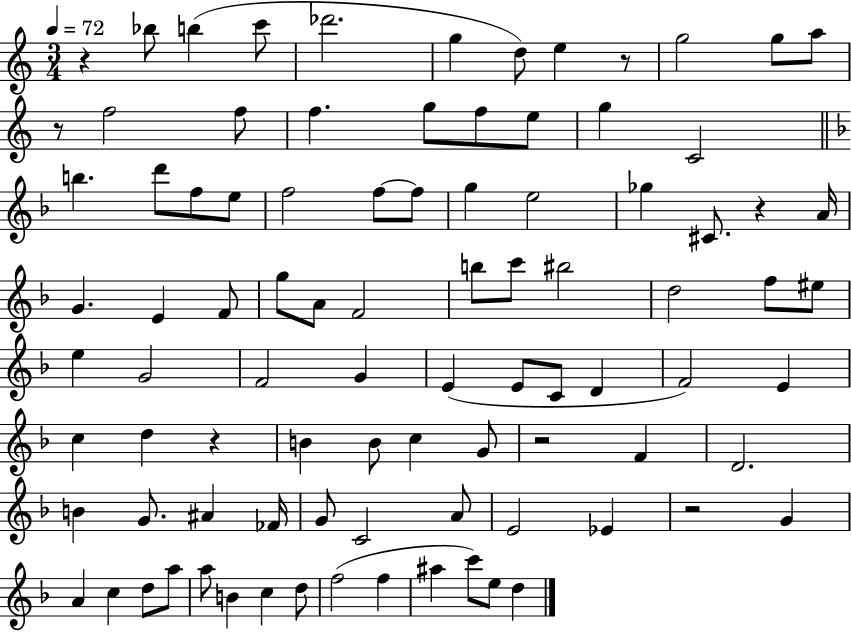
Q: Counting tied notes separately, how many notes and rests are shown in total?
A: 91